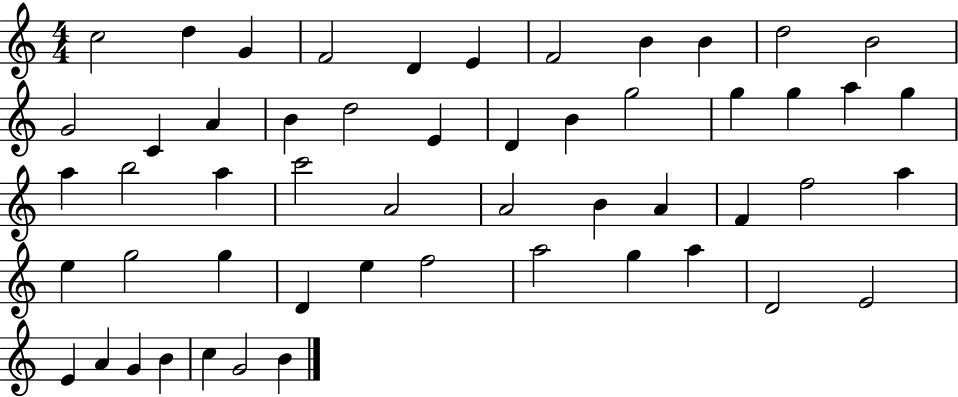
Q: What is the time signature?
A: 4/4